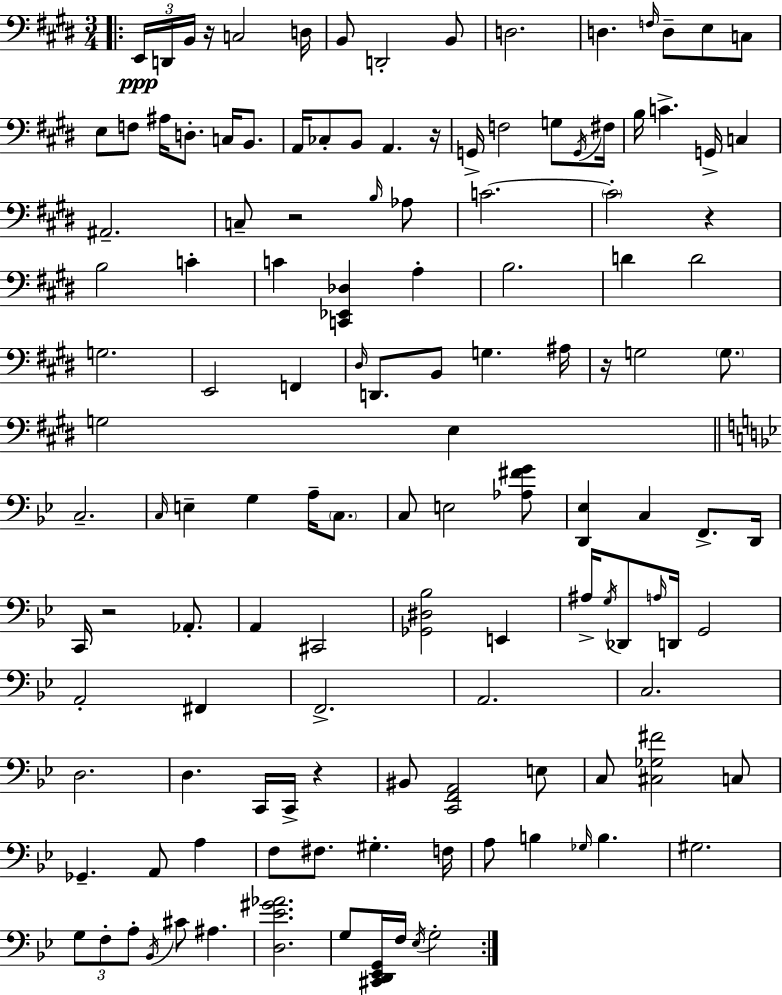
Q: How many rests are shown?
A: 7